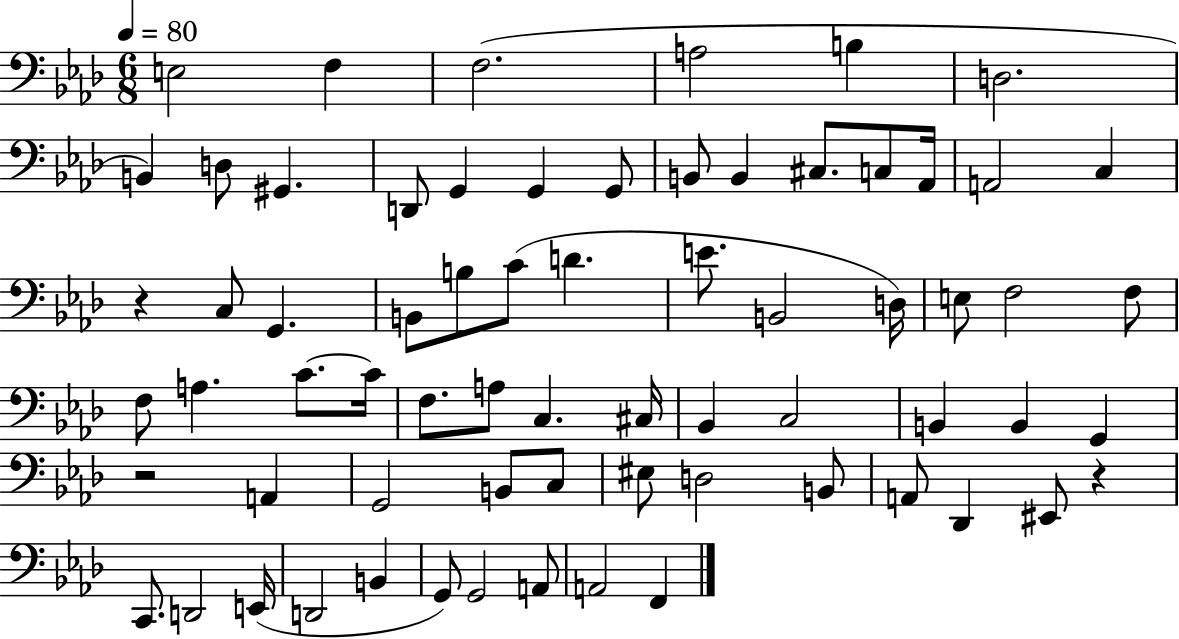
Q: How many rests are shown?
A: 3